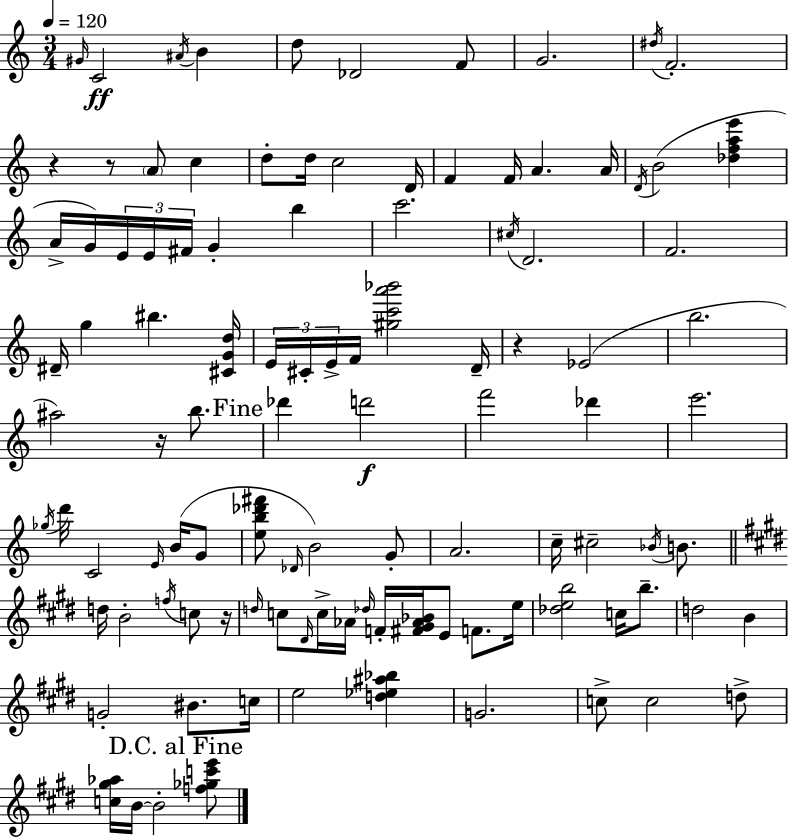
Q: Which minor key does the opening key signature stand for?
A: A minor